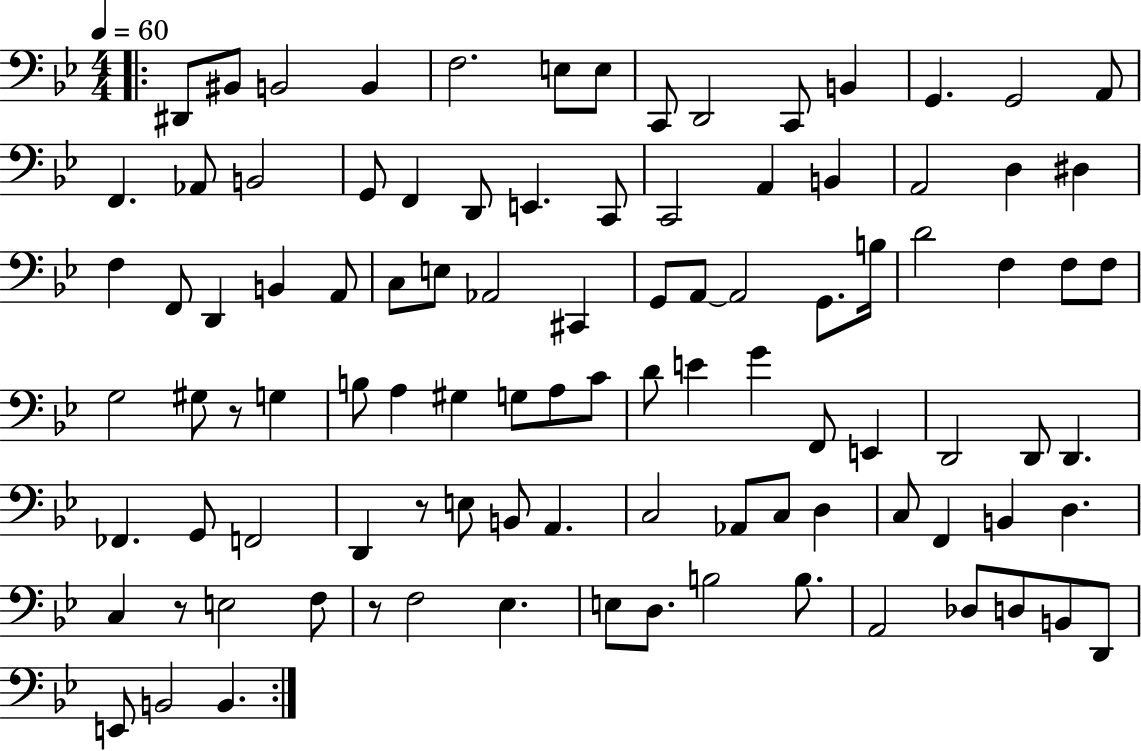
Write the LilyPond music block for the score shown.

{
  \clef bass
  \numericTimeSignature
  \time 4/4
  \key bes \major
  \tempo 4 = 60
  \repeat volta 2 { \bar ".|:" dis,8 bis,8 b,2 b,4 | f2. e8 e8 | c,8 d,2 c,8 b,4 | g,4. g,2 a,8 | \break f,4. aes,8 b,2 | g,8 f,4 d,8 e,4. c,8 | c,2 a,4 b,4 | a,2 d4 dis4 | \break f4 f,8 d,4 b,4 a,8 | c8 e8 aes,2 cis,4 | g,8 a,8~ a,2 g,8. b16 | d'2 f4 f8 f8 | \break g2 gis8 r8 g4 | b8 a4 gis4 g8 a8 c'8 | d'8 e'4 g'4 f,8 e,4 | d,2 d,8 d,4. | \break fes,4. g,8 f,2 | d,4 r8 e8 b,8 a,4. | c2 aes,8 c8 d4 | c8 f,4 b,4 d4. | \break c4 r8 e2 f8 | r8 f2 ees4. | e8 d8. b2 b8. | a,2 des8 d8 b,8 d,8 | \break e,8 b,2 b,4. | }
}